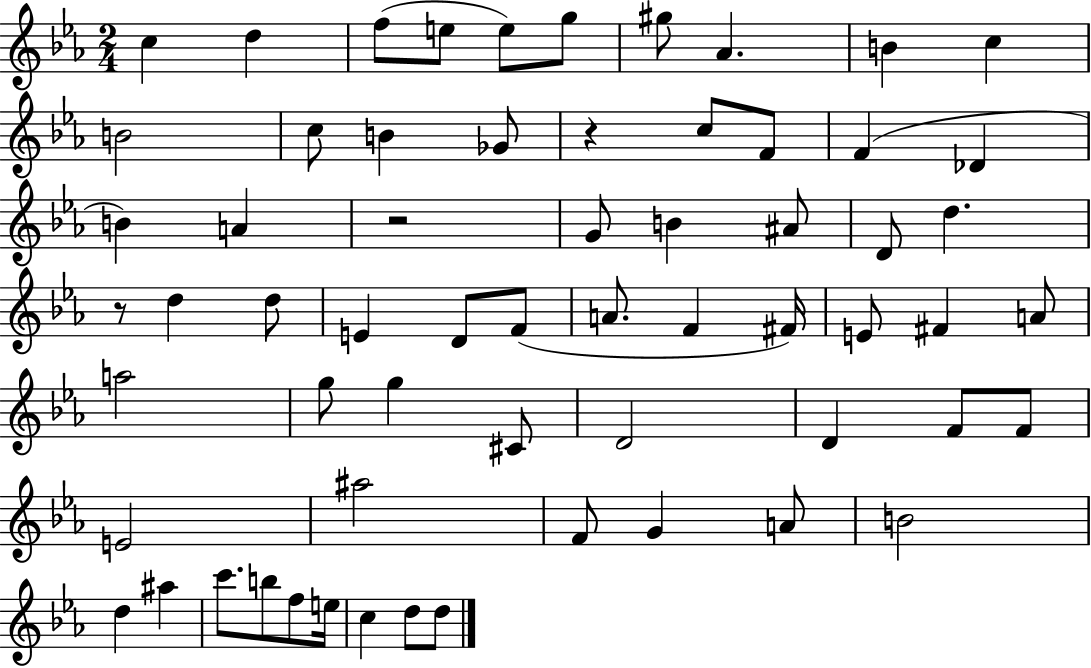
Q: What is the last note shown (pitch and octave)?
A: D5